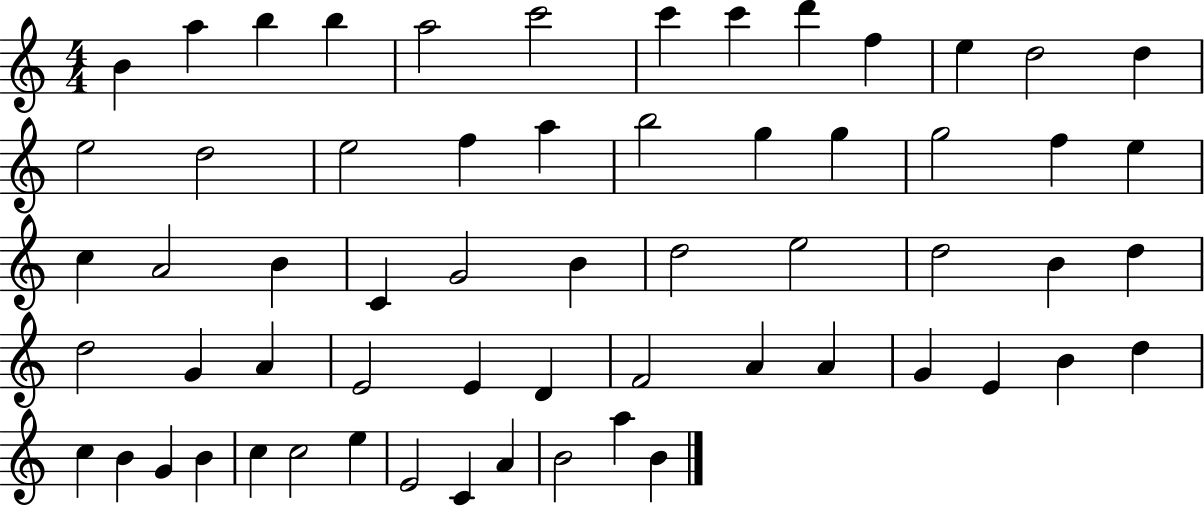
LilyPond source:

{
  \clef treble
  \numericTimeSignature
  \time 4/4
  \key c \major
  b'4 a''4 b''4 b''4 | a''2 c'''2 | c'''4 c'''4 d'''4 f''4 | e''4 d''2 d''4 | \break e''2 d''2 | e''2 f''4 a''4 | b''2 g''4 g''4 | g''2 f''4 e''4 | \break c''4 a'2 b'4 | c'4 g'2 b'4 | d''2 e''2 | d''2 b'4 d''4 | \break d''2 g'4 a'4 | e'2 e'4 d'4 | f'2 a'4 a'4 | g'4 e'4 b'4 d''4 | \break c''4 b'4 g'4 b'4 | c''4 c''2 e''4 | e'2 c'4 a'4 | b'2 a''4 b'4 | \break \bar "|."
}